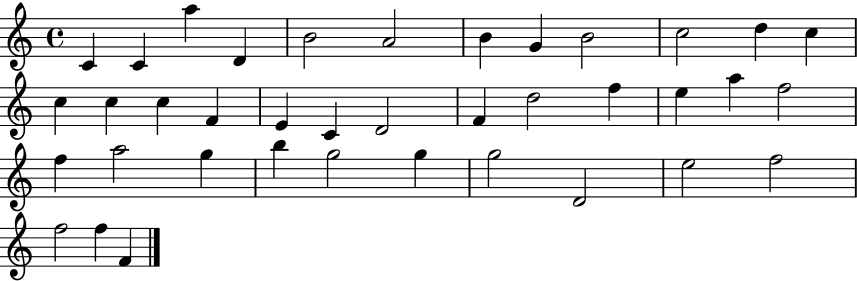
C4/q C4/q A5/q D4/q B4/h A4/h B4/q G4/q B4/h C5/h D5/q C5/q C5/q C5/q C5/q F4/q E4/q C4/q D4/h F4/q D5/h F5/q E5/q A5/q F5/h F5/q A5/h G5/q B5/q G5/h G5/q G5/h D4/h E5/h F5/h F5/h F5/q F4/q